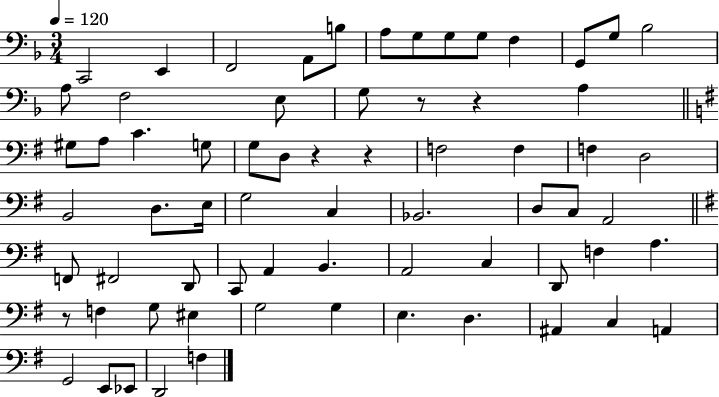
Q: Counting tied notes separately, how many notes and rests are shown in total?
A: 68